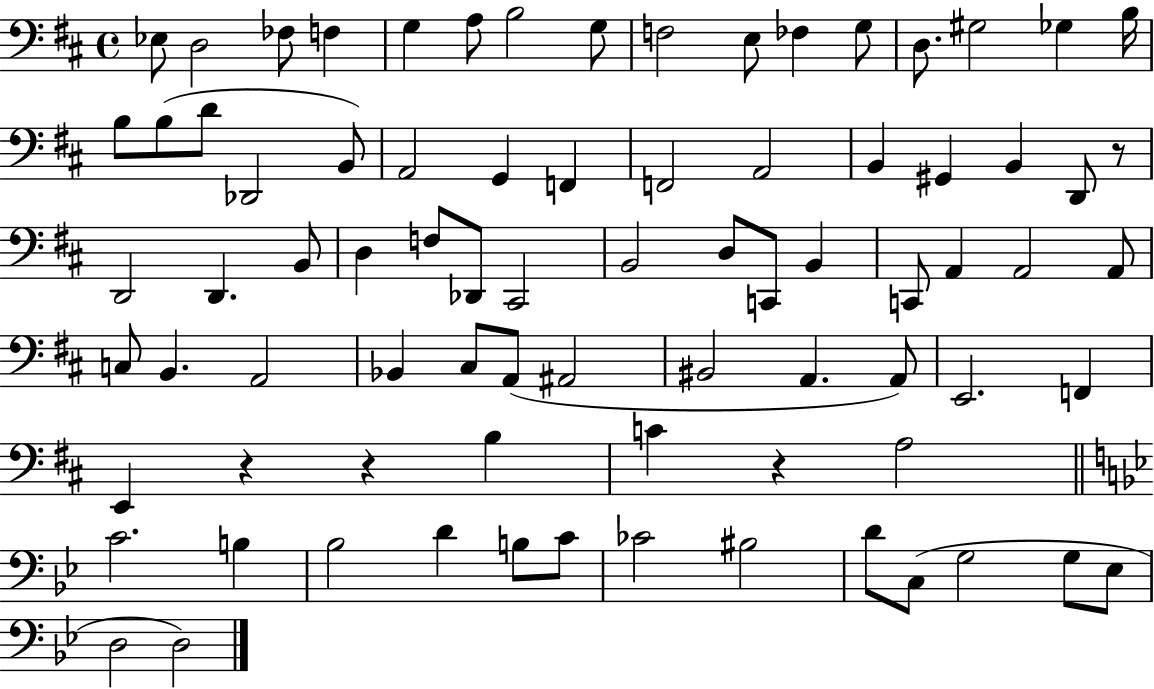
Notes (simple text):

Eb3/e D3/h Fb3/e F3/q G3/q A3/e B3/h G3/e F3/h E3/e Fb3/q G3/e D3/e. G#3/h Gb3/q B3/s B3/e B3/e D4/e Db2/h B2/e A2/h G2/q F2/q F2/h A2/h B2/q G#2/q B2/q D2/e R/e D2/h D2/q. B2/e D3/q F3/e Db2/e C#2/h B2/h D3/e C2/e B2/q C2/e A2/q A2/h A2/e C3/e B2/q. A2/h Bb2/q C#3/e A2/e A#2/h B#2/h A2/q. A2/e E2/h. F2/q E2/q R/q R/q B3/q C4/q R/q A3/h C4/h. B3/q Bb3/h D4/q B3/e C4/e Cb4/h B#3/h D4/e C3/e G3/h G3/e Eb3/e D3/h D3/h